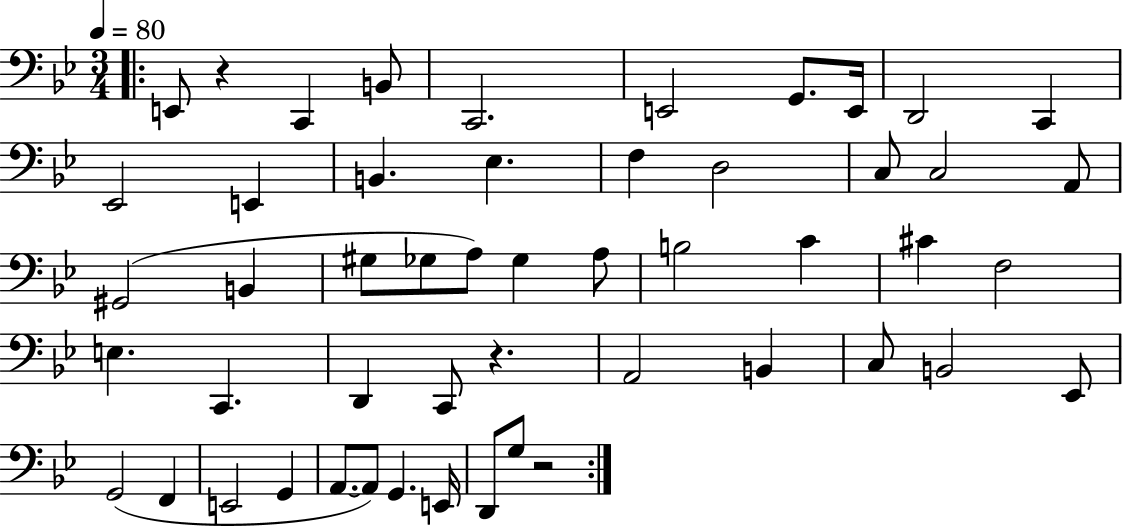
{
  \clef bass
  \numericTimeSignature
  \time 3/4
  \key bes \major
  \tempo 4 = 80
  \repeat volta 2 { \bar ".|:" e,8 r4 c,4 b,8 | c,2. | e,2 g,8. e,16 | d,2 c,4 | \break ees,2 e,4 | b,4. ees4. | f4 d2 | c8 c2 a,8 | \break gis,2( b,4 | gis8 ges8 a8) ges4 a8 | b2 c'4 | cis'4 f2 | \break e4. c,4. | d,4 c,8 r4. | a,2 b,4 | c8 b,2 ees,8 | \break g,2( f,4 | e,2 g,4 | a,8.~ a,8) g,4. e,16 | d,8 g8 r2 | \break }
}